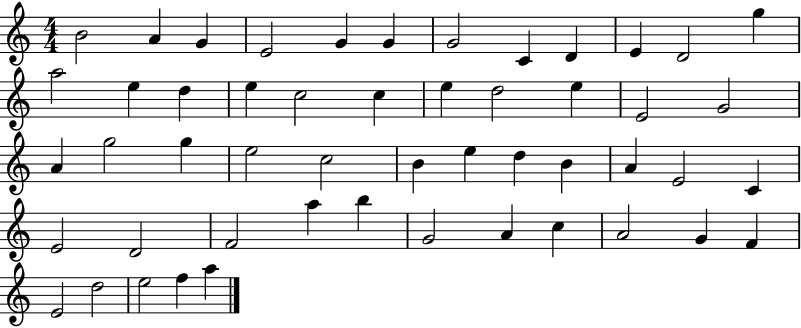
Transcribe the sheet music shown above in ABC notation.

X:1
T:
M:4/4
L:1/8
K:C
B4 A2 G2 | E4 G2 G2 | G4 C2 D2 | E2 D4 g2 |
a4 e2 d2 | e2 c4 c2 | e2 d4 e2 | E4 G4 |
A2 g4 g2 | e4 c4 | B2 e2 d2 B2 | A2 E4 C2 |
E4 D4 | F4 a2 b2 | G4 A2 c2 | A4 G2 F2 |
E4 d4 | e4 f2 a2 |]